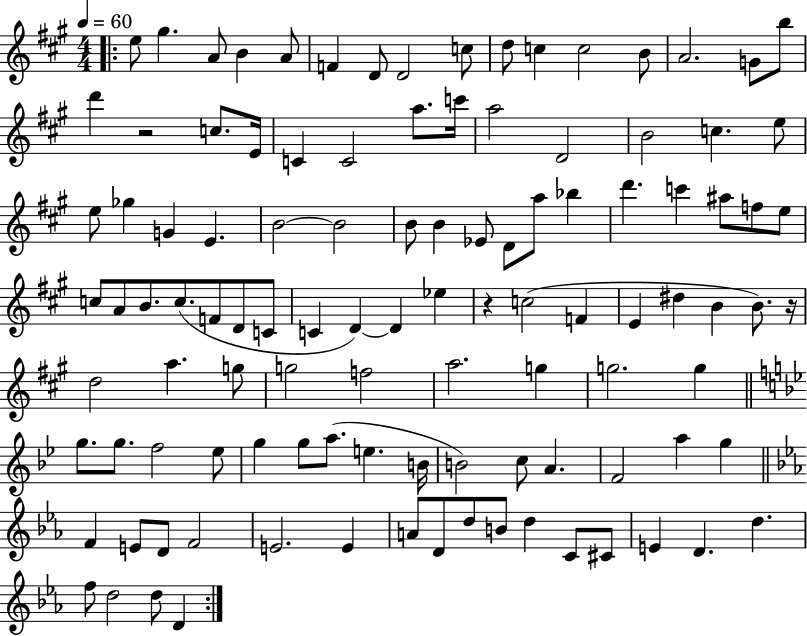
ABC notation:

X:1
T:
M:4/4
L:1/8
Q:1/4=60
K:A
|: e g3 A B2 A | =F2 D D4 =c | d =c2 =c4 B | A6 =G b |
d'2 z4 =c3/2 E/2 | =C2 =C4 a3/2 =c'/2 | a4 D4 | B4 =c3 e |
e _g2 =G2 E3 | B4- B4 | B B2 _E D a _b2 | d'3 =c'2 ^a =f e |
=c A B3/2 (=c3/2 =F D =C | =C2 D2-) D2 _e2 | z2 (=c4 =F2 | E2 ^d2 B2 B3/2) z/2 |
d4 a3 =g | =g4 =f4 | a6 =g2 | =g6 =g2 ||
K:Gm
g3/2 g3/2 f4 e | g2 g (a3/2 =e3 =B/2 | =B4) c A3 | F4 a2 g2 ||
K:Eb
F2 =E D F4 | =E6 =E2 | =A D d =B d2 C ^C | =E2 D3 d3 |
f d4 d D2 :|